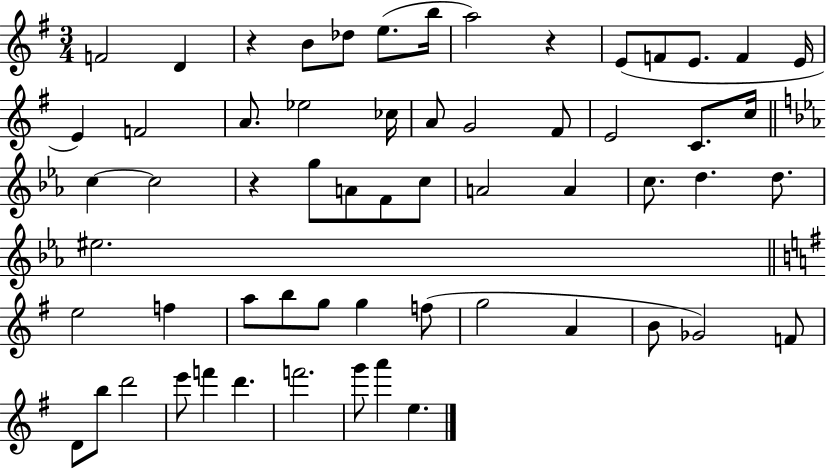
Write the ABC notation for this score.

X:1
T:
M:3/4
L:1/8
K:G
=F4 D2 | z2 B _d (e3/2 b/2 | a4) z2 | (E =F E3/2 =F2 E/2 |
E2) =F4 | A3/2 _e4 _c/2 | A G4 F | E4 C3/2 c/2 ||
K:Eb
c2- c4 | z2 g =A F c | =A4 =A2 | c3/2 d3 d3/2 |
^e6 ||
K:G
e4 =f2 | a b g g2 (=f | g4 A2 | B _G4) =F |
D b d'4 | e' =f'2 d'3 | =f'6 | g' a'2 e3 |]